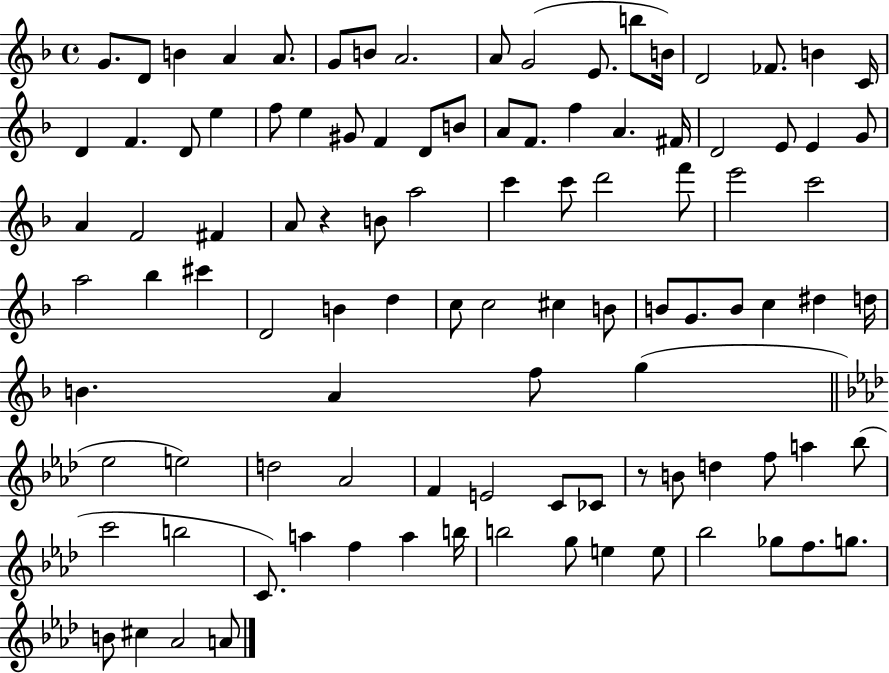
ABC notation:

X:1
T:
M:C
L:1/8
K:F
G3/2 D =B2 A2 A3/2 | G =B A6 | A (G4 E3/2 =b =B/2) | D4 _F3/2 =B2 C/2 |
D2 F3 D e2 | f e2 ^G F2 D =B | A F3/2 f2 A3 ^F/2 | D4 E E2 G |
A2 F4 ^F2 | A z2 =B a4 | c'2 c' d'4 f' | e'4 c'4 |
a4 b2 ^c'2 | D4 =B2 d2 | c c4 ^c2 =B | =B G3/2 =B c2 ^d2 =d/2 |
=B3 A2 f (g2 ||
K:Ab
e4 =e4) | =d4 A4 | F2 =E4 C _C | z =B =d2 f =a2 (_b |
c'4 =b4 | C3/2) =a2 f2 =a2 =b/2 | =b4 g =e2 =e | b4 _g f3/2 =g3/2 |
=B ^c2 A4 =A |]